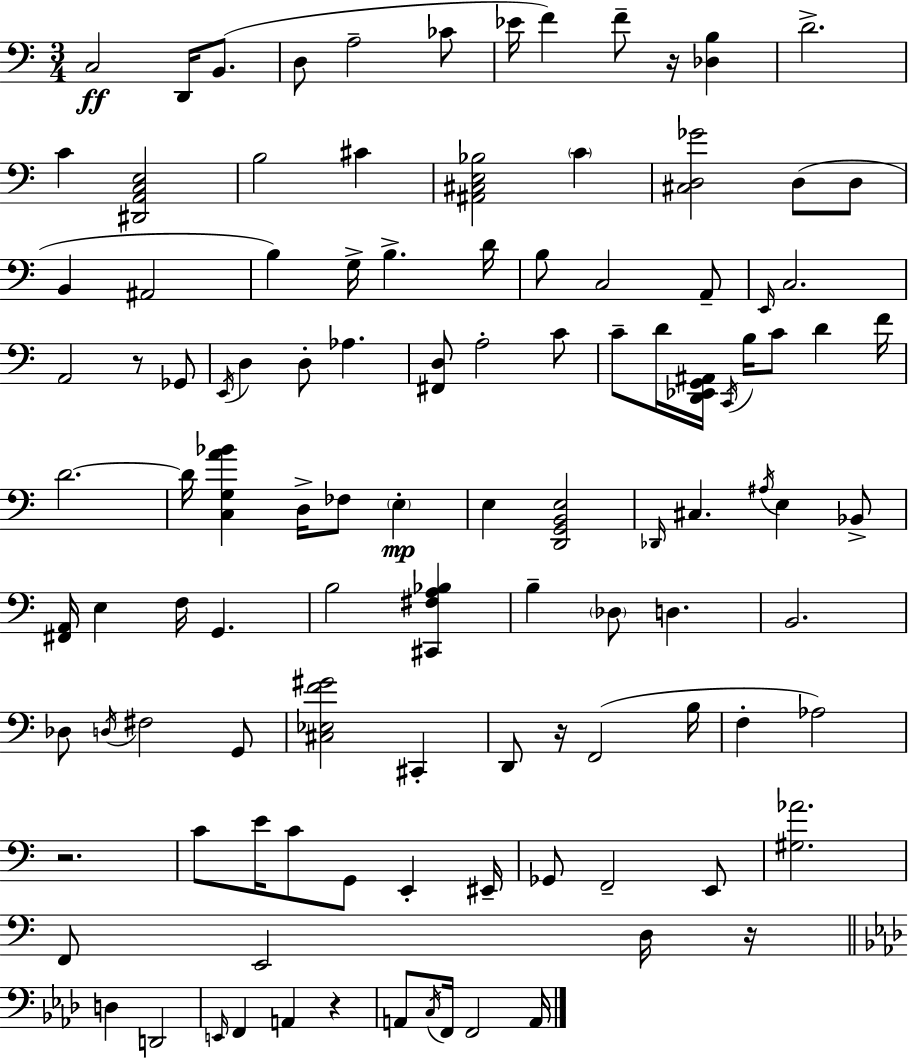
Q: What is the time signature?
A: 3/4